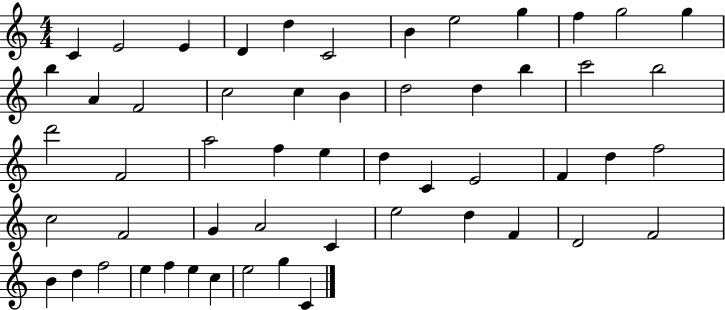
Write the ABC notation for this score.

X:1
T:
M:4/4
L:1/8
K:C
C2 E4 E2 | D2 d2 C4 | B2 e4 g2 | f2 g4 g2 |
b2 A2 F4 | c4 c2 B2 | d4 d2 b2 | c'4 b4 |
d'4 F4 | a4 f2 e2 | d2 C2 E4 | F2 d2 f4 |
c4 F4 | G2 A4 C2 | e4 d2 F2 | D4 F4 |
B2 d2 f4 | e2 f2 e2 c2 | e4 g2 C2 |]